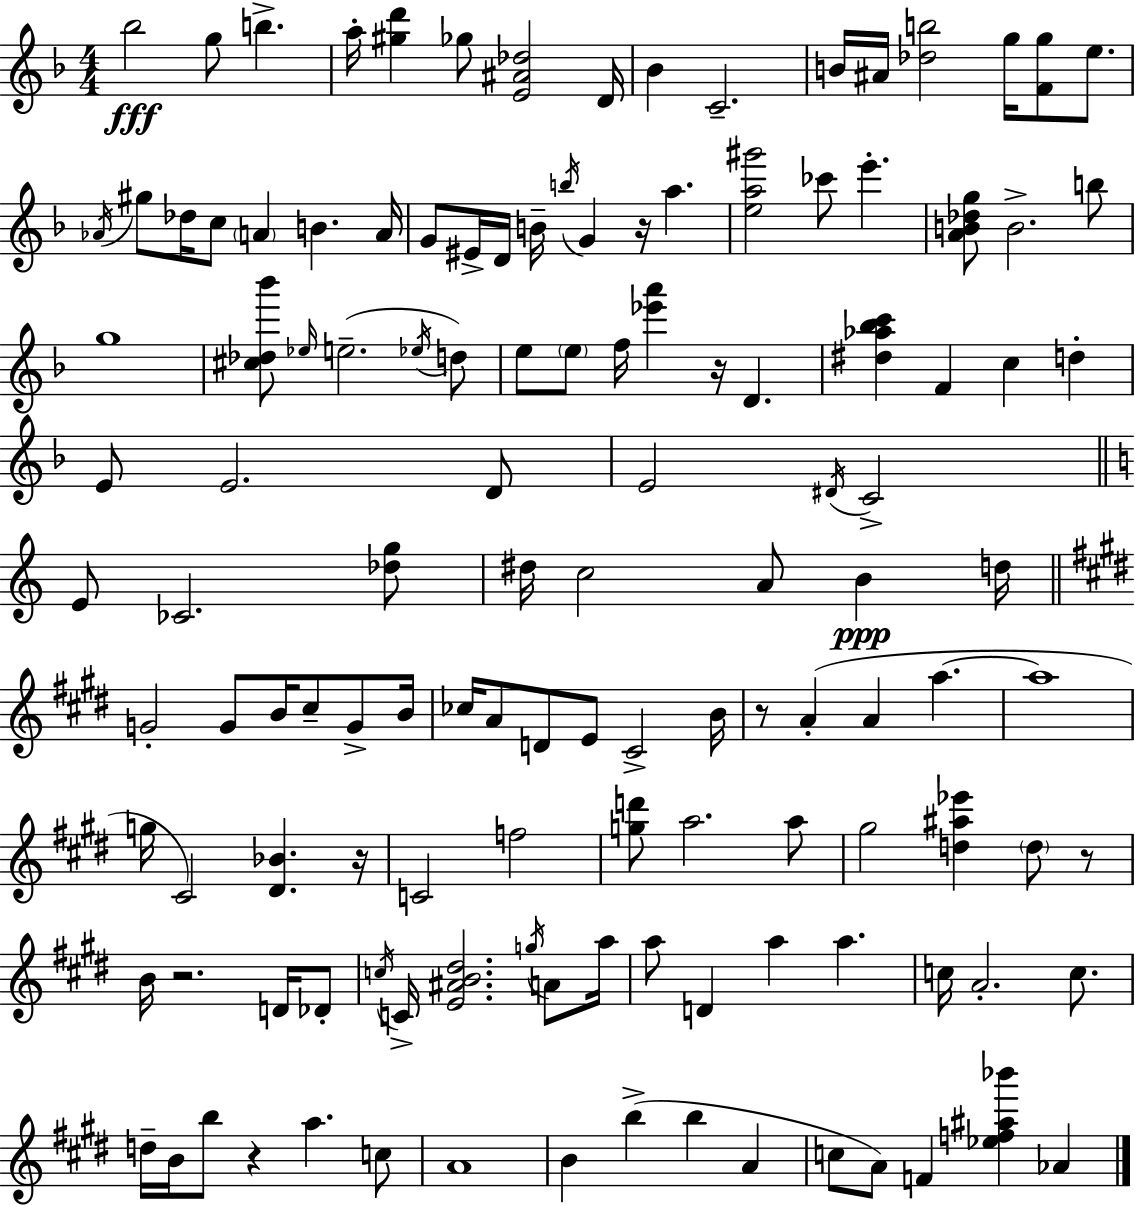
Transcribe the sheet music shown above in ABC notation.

X:1
T:
M:4/4
L:1/8
K:Dm
!fff!b4 g !accent!=b3 | .a/2 [^gd']2 _g [E^A_d]4 =D/2 | B2 !tenuto!C6 | =B/2 ^A/2 [_d=b]4 g/2 [Fg] e3/2 |
{/_A/2} ^g _d/2 c =A2 =B3 =A/2 | G !accent!^E/2 D/2 !tenuto!=B/2 {/=b/2} G2 z/2 a3 | [ea^g']4 _c' .e'3 | [A=B_dg] !accent!=B6 =b |
g8 | [^c_db'] {_e/2} (!tenuto!=e6 {/_e/2} =d) | e e f/2 [_e'a']2 z/2 D3 | [^d_abc']2 F2 c2 .=d2 |
E E6 D | E4 {/^D/2} !accent!C4 ||
K:C
E _C6 [_dg] | ^d/2 c4 A !ppp!B2 =d/2 ||
K:E
.=G4 =G B/2 !tenuto!c !accent!=G B/2 | _c/2 A =D E !accent!^C4 B/2 | z (.A2 A2 a3- | a8 |
=g/2 C4) [D_B]3 z/2 | =C4 =f4 | [=g=d'] a6 a | g4 [=d^a_e']2 =d z |
B/2 z6 =D/2 ._D | {/=c/2} !accent!=C/2 [E^ABd]6 {/=g/2} =A =a/2 | a =D2 a2 a3 | =c/2 .A6 =c3/2 |
!tenuto!=d/2 B/2 b z2 a3 =c | A8 | B2 (!accent!b2 b2 A2 | =c A) =F2 [_e=f^a_b']2 _A2 |]